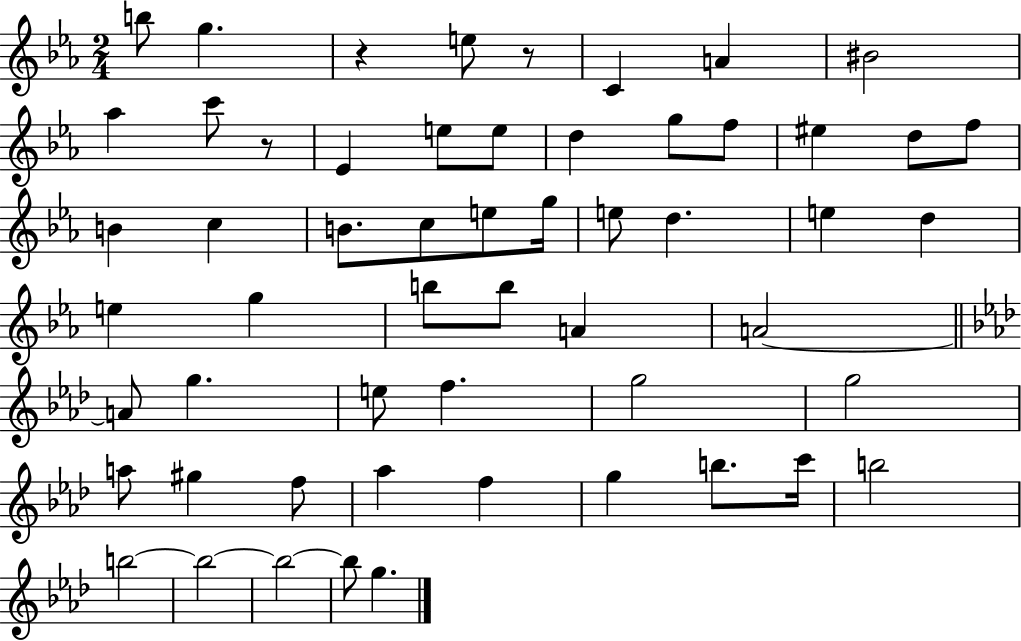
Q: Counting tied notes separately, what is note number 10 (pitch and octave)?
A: E5